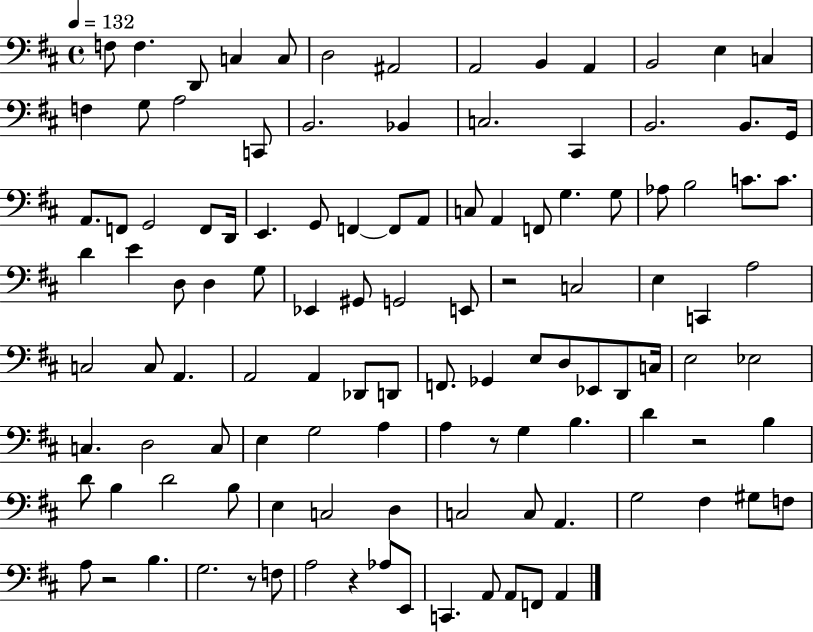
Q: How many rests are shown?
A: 6